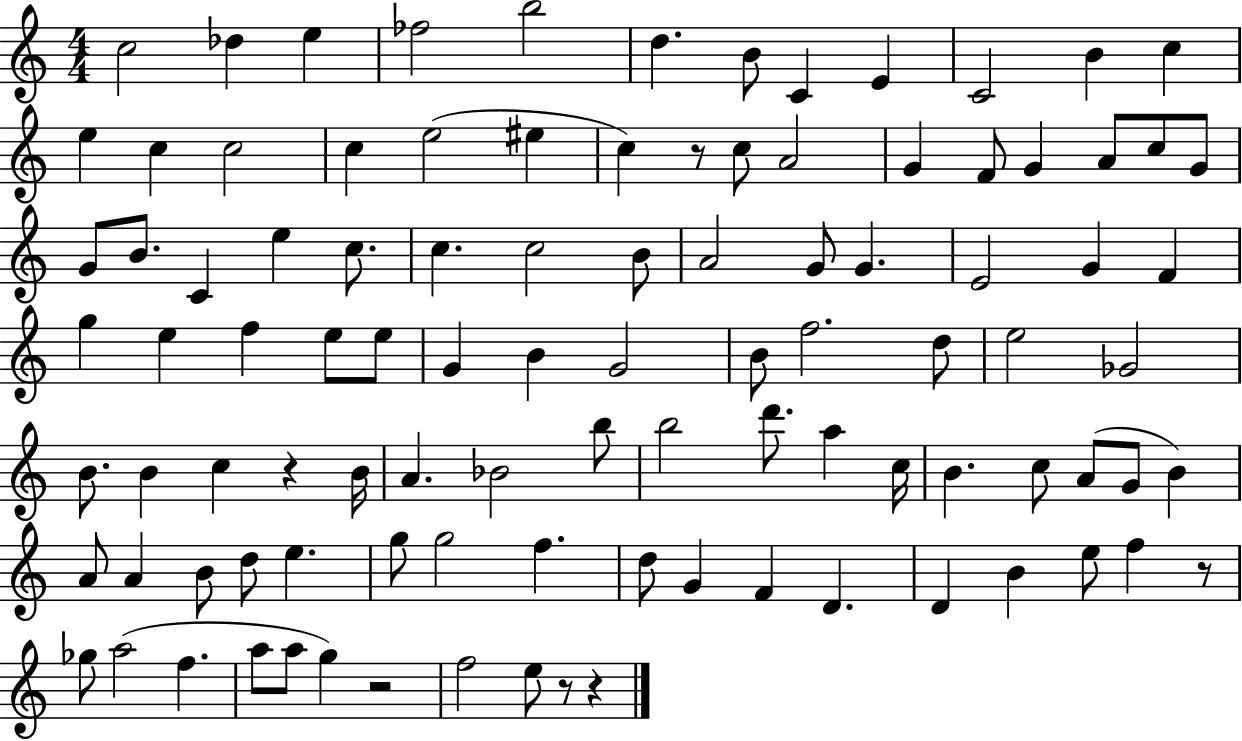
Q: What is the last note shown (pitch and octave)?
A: E5